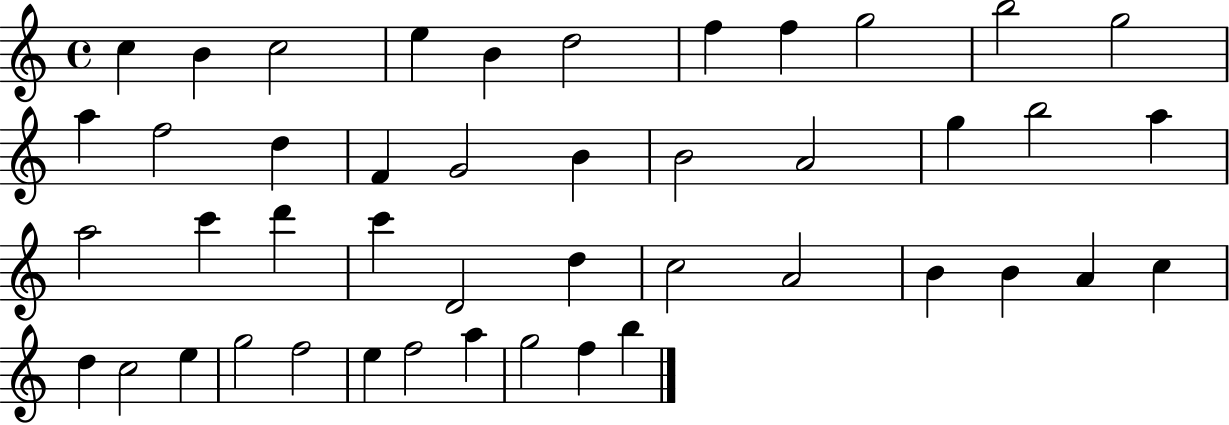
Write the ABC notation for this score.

X:1
T:
M:C
L:1/8
K:C
c2 B2 c4 | e2 B2 d4 | f2 f2 g4 | b4 g4 |
a2 f4 d2 | F2 G4 B2 | B4 A4 | g2 b4 a2 |
a4 c'2 d'2 | c'2 D4 d2 | c4 A4 | B2 B2 A2 c2 |
d2 c4 e2 | g4 f4 | e2 f4 a2 | g4 f2 b2 |]